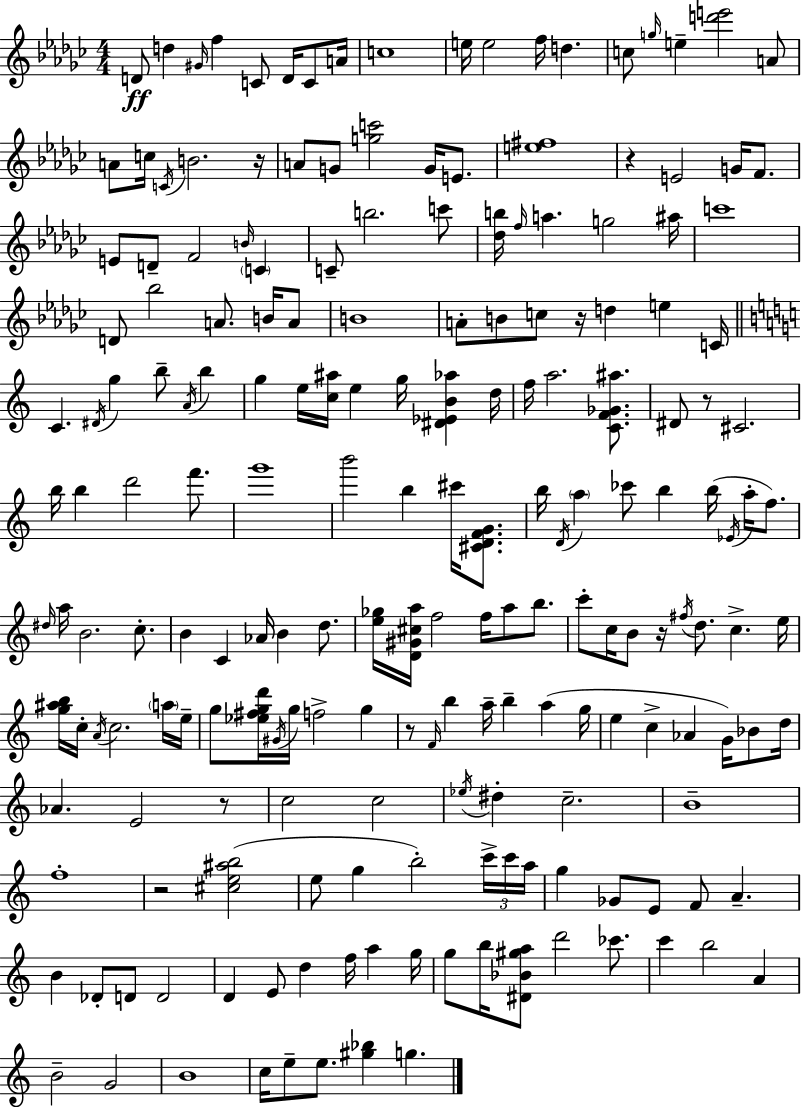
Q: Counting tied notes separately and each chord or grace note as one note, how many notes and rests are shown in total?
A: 194